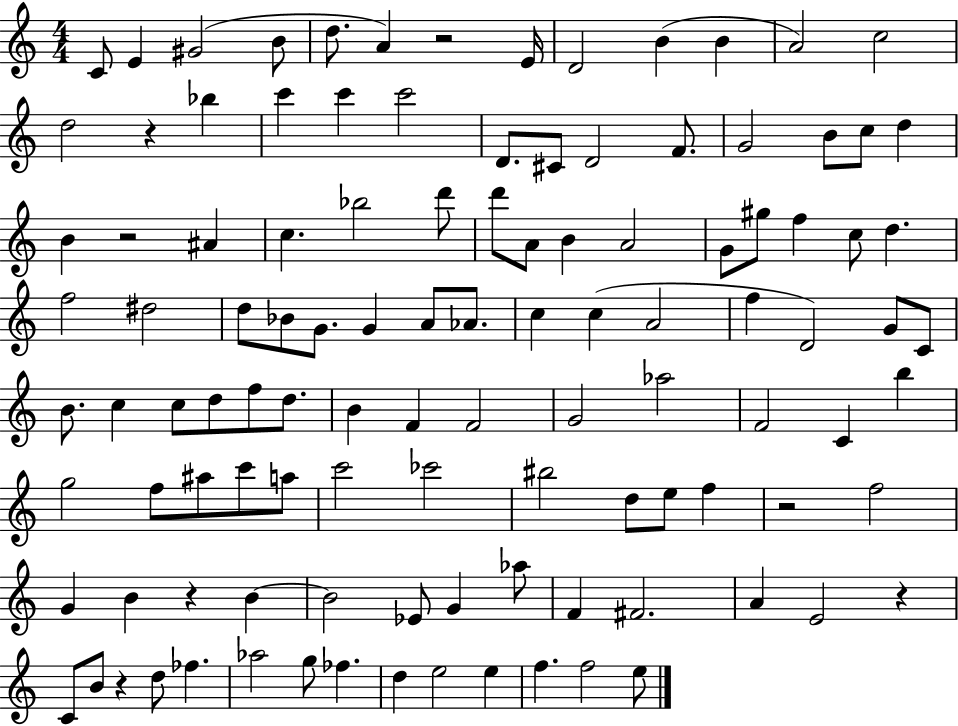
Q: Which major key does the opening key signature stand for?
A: C major